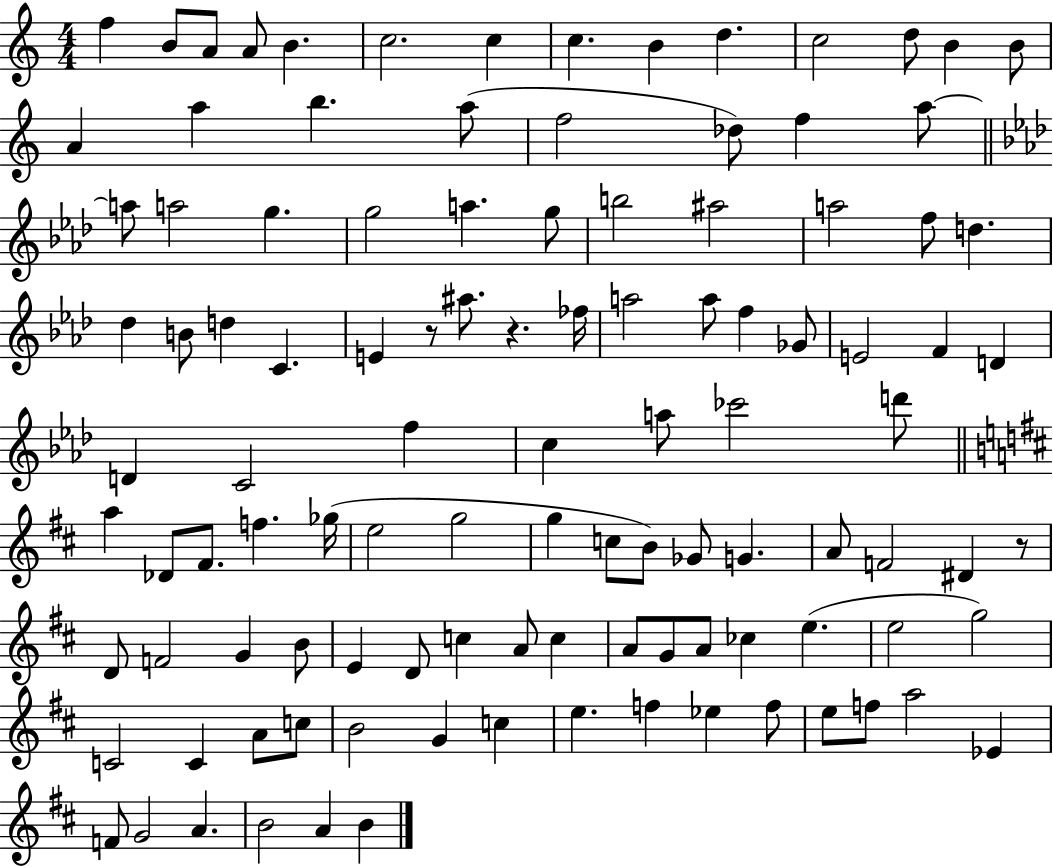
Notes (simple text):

F5/q B4/e A4/e A4/e B4/q. C5/h. C5/q C5/q. B4/q D5/q. C5/h D5/e B4/q B4/e A4/q A5/q B5/q. A5/e F5/h Db5/e F5/q A5/e A5/e A5/h G5/q. G5/h A5/q. G5/e B5/h A#5/h A5/h F5/e D5/q. Db5/q B4/e D5/q C4/q. E4/q R/e A#5/e. R/q. Fb5/s A5/h A5/e F5/q Gb4/e E4/h F4/q D4/q D4/q C4/h F5/q C5/q A5/e Cb6/h D6/e A5/q Db4/e F#4/e. F5/q. Gb5/s E5/h G5/h G5/q C5/e B4/e Gb4/e G4/q. A4/e F4/h D#4/q R/e D4/e F4/h G4/q B4/e E4/q D4/e C5/q A4/e C5/q A4/e G4/e A4/e Cb5/q E5/q. E5/h G5/h C4/h C4/q A4/e C5/e B4/h G4/q C5/q E5/q. F5/q Eb5/q F5/e E5/e F5/e A5/h Eb4/q F4/e G4/h A4/q. B4/h A4/q B4/q